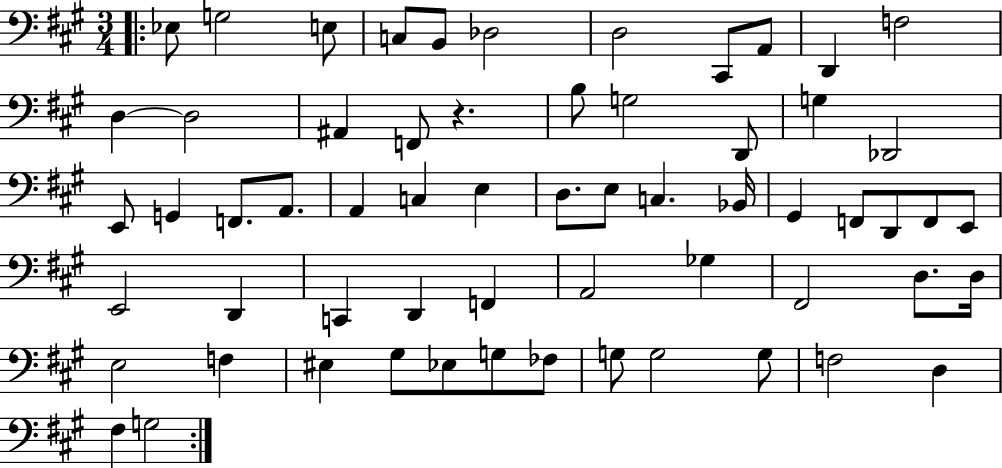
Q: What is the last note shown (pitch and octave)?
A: G3